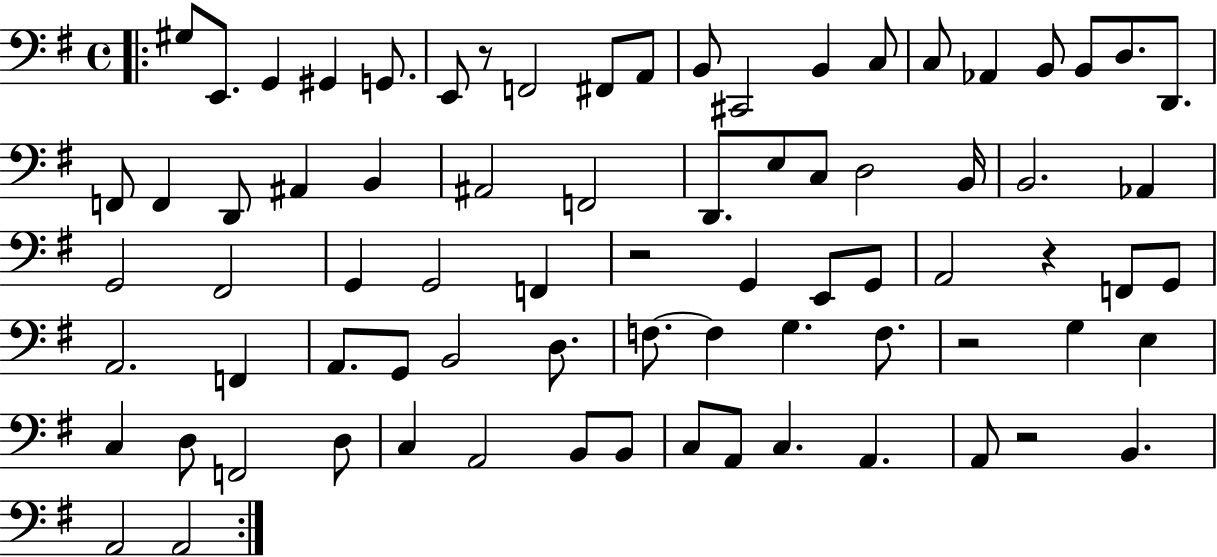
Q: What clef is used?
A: bass